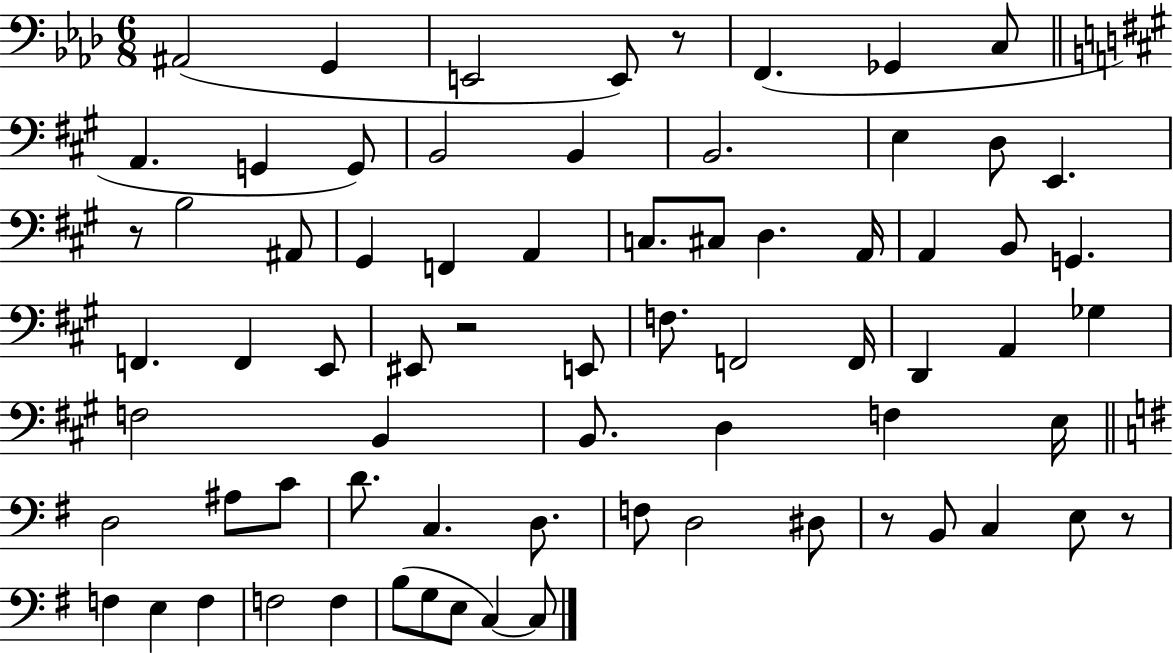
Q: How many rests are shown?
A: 5